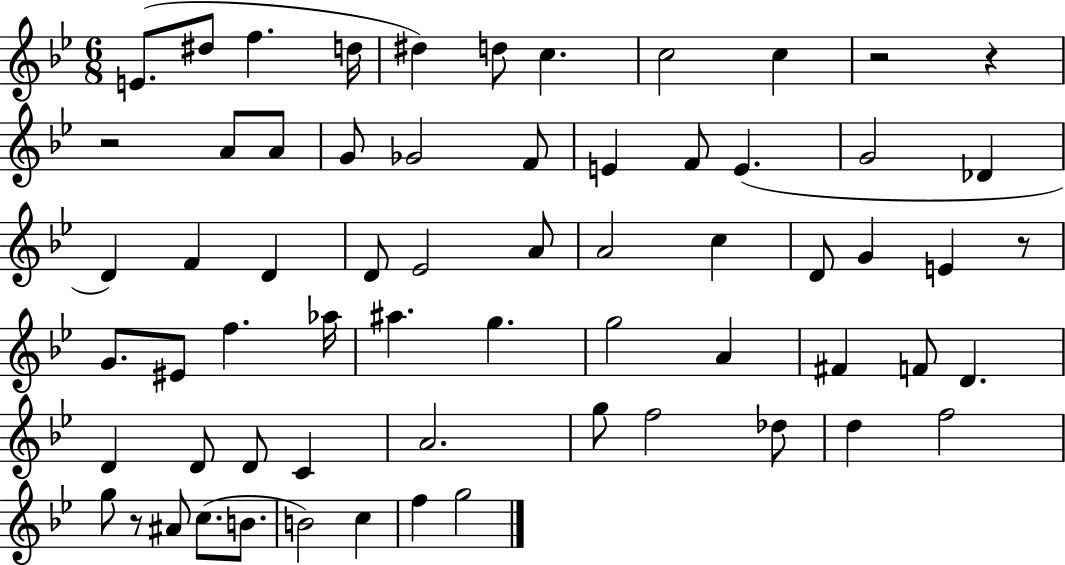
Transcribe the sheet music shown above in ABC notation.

X:1
T:
M:6/8
L:1/8
K:Bb
(=E3/2 ^d f3 =d/2 | ^d2) =d c3 | c4 c2 | z4 z2 |
z4 A A | G _G4 F | =E2 F (=E3 | G4 _D2 |
D2) F2 D2 | D E4 A | A4 c2 | D G2 =E2 z |
G3/2 ^E f3 _a/2 | ^a3 g3 | g4 A2 | ^F2 =F D3 |
D2 D D C2 | A6 | g f4 _d | d2 f4 |
g z ^A (c3/2 =B3/2 | =B4) c2 | f2 g4 |]